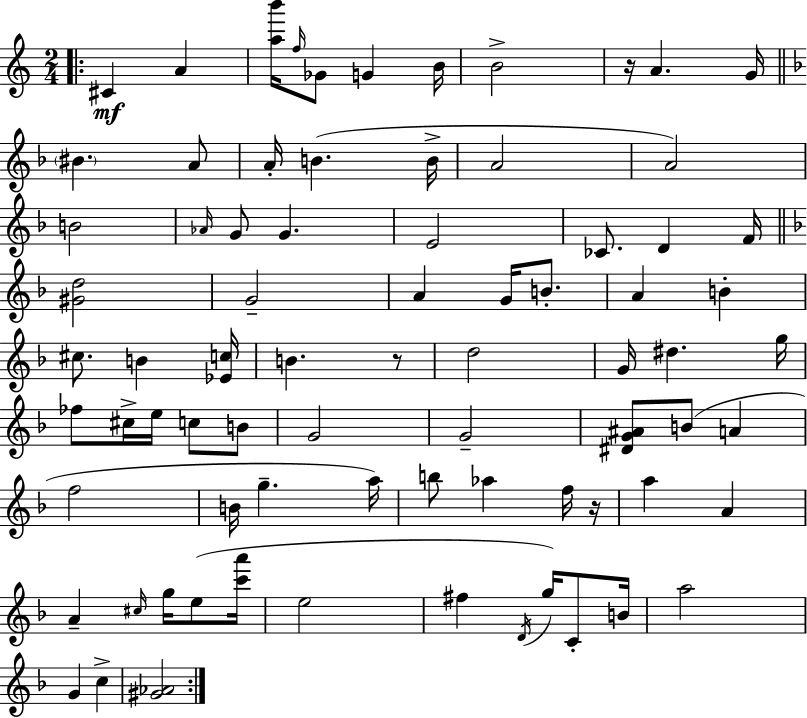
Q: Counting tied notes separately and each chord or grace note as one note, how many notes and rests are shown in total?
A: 77